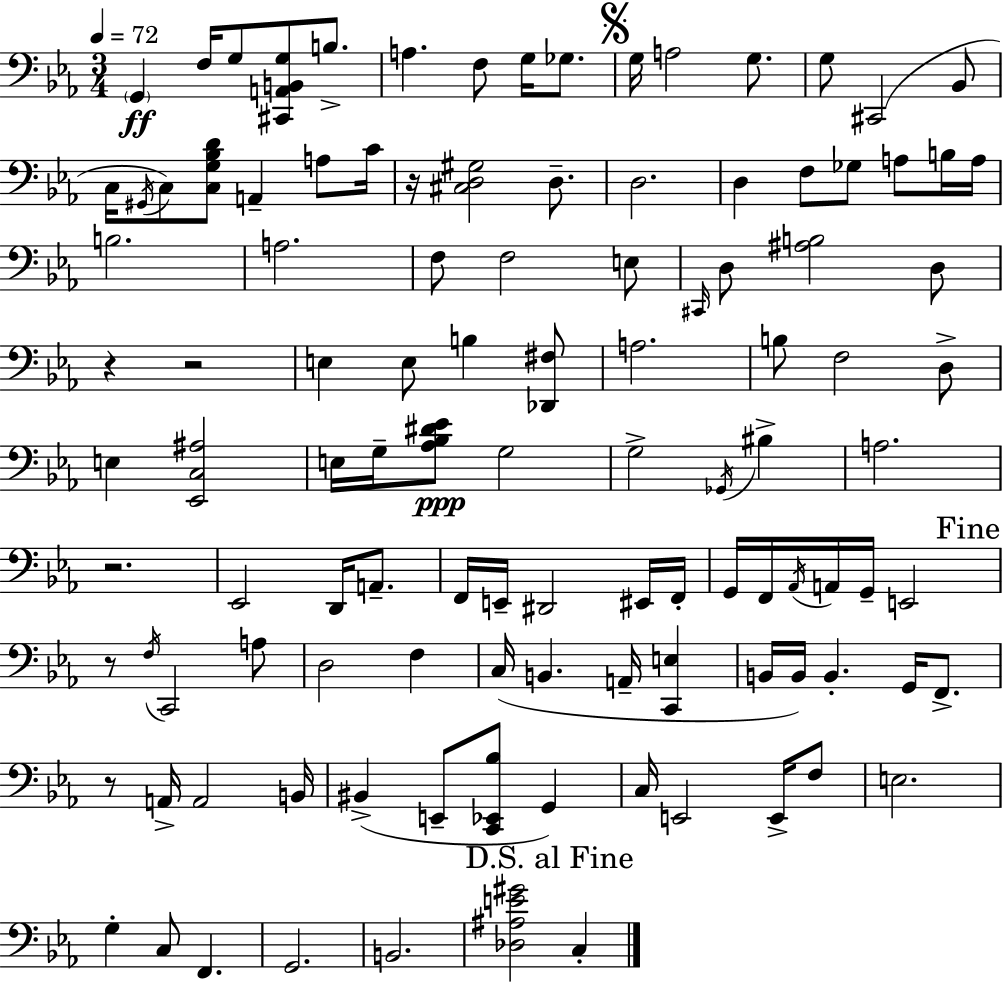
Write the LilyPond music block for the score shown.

{
  \clef bass
  \numericTimeSignature
  \time 3/4
  \key ees \major
  \tempo 4 = 72
  \parenthesize g,4\ff f16 g8 <cis, a, b, g>8 b8.-> | a4. f8 g16 ges8. | \mark \markup { \musicglyph "scripts.segno" } g16 a2 g8. | g8 cis,2( bes,8 | \break c16 \acciaccatura { gis,16 } c8) <c g bes d'>8 a,4-- a8 c'16 | r16 <cis d gis>2 d8.-- | d2. | d4 f8 ges8 a8 b16 a16 | \break b2. | a2. | f8 f2 e8 | \grace { cis,16 } d8 <ais b>2 d8 | \break r4 r2 | e4 e8 b4 <des, fis>8 | a2. | b8 f2 d8-> | \break e4 <ees, c ais>2 | e16 g16-- <aes bes dis' ees'>8\ppp g2 | g2-> \acciaccatura { ges,16 } bis4-> | a2. | \break r2. | ees,2 d,16 a,8.-- | f,16 e,16-- dis,2 eis,16 f,16-. | g,16 f,16 \acciaccatura { aes,16 } a,16 g,16-- e,2 | \break \once \override Score.RehearsalMark.break-visibility = #begin-of-line-invisible \once \override Score.RehearsalMark.self-alignment-X = #RIGHT \mark "Fine" r8 \acciaccatura { f16 } c,2 a8 | d2 f4 | c16( b,4. a,16-- <c, e>4 | b,16 b,16) b,4.-. g,16 f,8.-> | \break r8 a,16-> a,2 b,16 | bis,4->( e,8-- <c, ees, bes>8 g,4) | c16 e,2 e,16-> f8 | e2. | \break g4-. c8 f,4. | g,2. | b,2. | <des ais e' gis'>2 c4-. | \break \once \override Score.RehearsalMark.break-visibility = #begin-of-line-invisible \once \override Score.RehearsalMark.self-alignment-X = #RIGHT \mark "D.S. al Fine" \bar "|."
}